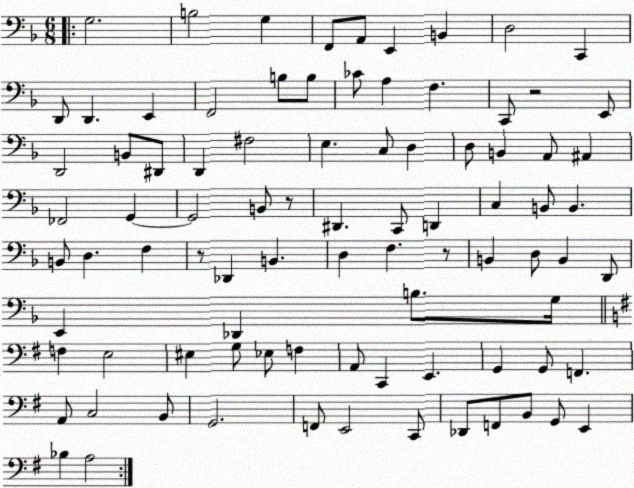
X:1
T:
M:6/8
L:1/8
K:F clef=bass
|: G,6 | =B,4 G,2 | F,, A,, E,,2 =B,,2 | D,4 C,,2 |
D,, D,,3 E,,2 | F,,4 =B, =B, | _C A,2 F,3 | C,, z4 E,, |
D,,4 =B,, ^D,, | D,,2 ^F,4 | E,3 C, D,2 | D, =B,,2 A,, ^A,,2 |
_F,,4 G,,2- | G,,4 =B,, z | ^D,,3 C,, =D,,2 | C,2 =B,, =B,,3 |
=B,, D,3 F,2 | z _D,,2 =B,,3 | D,2 F,3 z | =B,,2 D, =B,,2 D,, |
E,,2 _D,,2 =B,3/2 G,/2 ||
K:G clef=bass
=F,2 E,4 | ^E,2 G, _E, =F,2 | A,, C,,2 E,,3 | G,,2 G,, =F,,3 |
A,, C,4 B,, | G,,6 | =F,, E,,4 C,, | _D,, =F,, B,, G,, E,,2 |
_B,2 A,4 :|